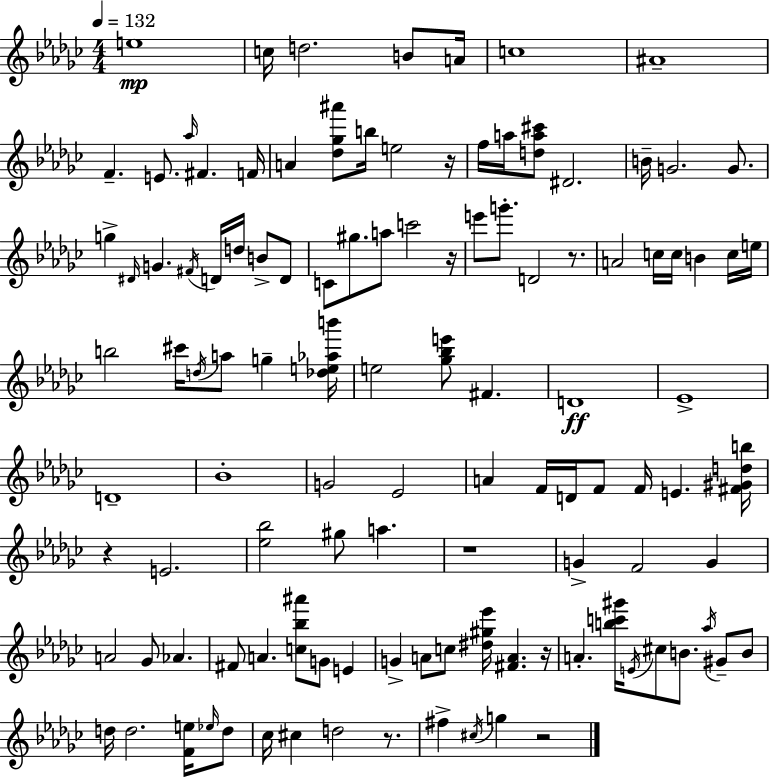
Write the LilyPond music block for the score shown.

{
  \clef treble
  \numericTimeSignature
  \time 4/4
  \key ees \minor
  \tempo 4 = 132
  e''1\mp | c''16 d''2. b'8 a'16 | c''1 | ais'1-- | \break f'4.-- e'8. \grace { aes''16 } fis'4. f'16 | a'4 <des'' ges'' ais'''>8 b''16 e''2 r16 | f''16 a''16 <d'' a'' cis'''>8 dis'2. | b'16-- g'2. g'8. | \break g''4-> \grace { dis'16 } g'4. \acciaccatura { fis'16 } d'16 d''16 b'8-> d'8 | c'8 gis''8. a''8 c'''2 r16 | e'''8 g'''8.-. d'2 r8. | a'2 c''16 c''16 b'4 c''16 e''16 | \break b''2 cis'''16 \acciaccatura { d''16 } a''8 g''4-- <des'' e'' aes'' b'''>16 | e''2 <ges'' bes'' e'''>8 fis'4. | d'1\ff | ees'1-> | \break d'1-- | bes'1-. | g'2 ees'2 | a'4 f'16 d'16 f'8 f'16 e'4. <fis' gis' d'' b''>16 | \break r4 e'2. | <ees'' bes''>2 gis''8 a''4. | r1 | g'4-> f'2 g'4 | \break a'2 ges'8 aes'4. | fis'8 a'4. <c'' bes'' ais'''>8 g'8 e'4 | g'4-> a'8 c''8 <dis'' gis'' ees'''>16 <fis' a'>4. r16 | a'4.-. <b'' c''' gis'''>16 \acciaccatura { e'16 } cis''8 b'8. \acciaccatura { aes''16 } gis'8-- b'8 | \break d''16 d''2. <f' e''>16 \grace { ees''16 } d''8 | ces''16 cis''4 d''2 r8. | fis''4-> \acciaccatura { cis''16 } g''4 r2 | \bar "|."
}